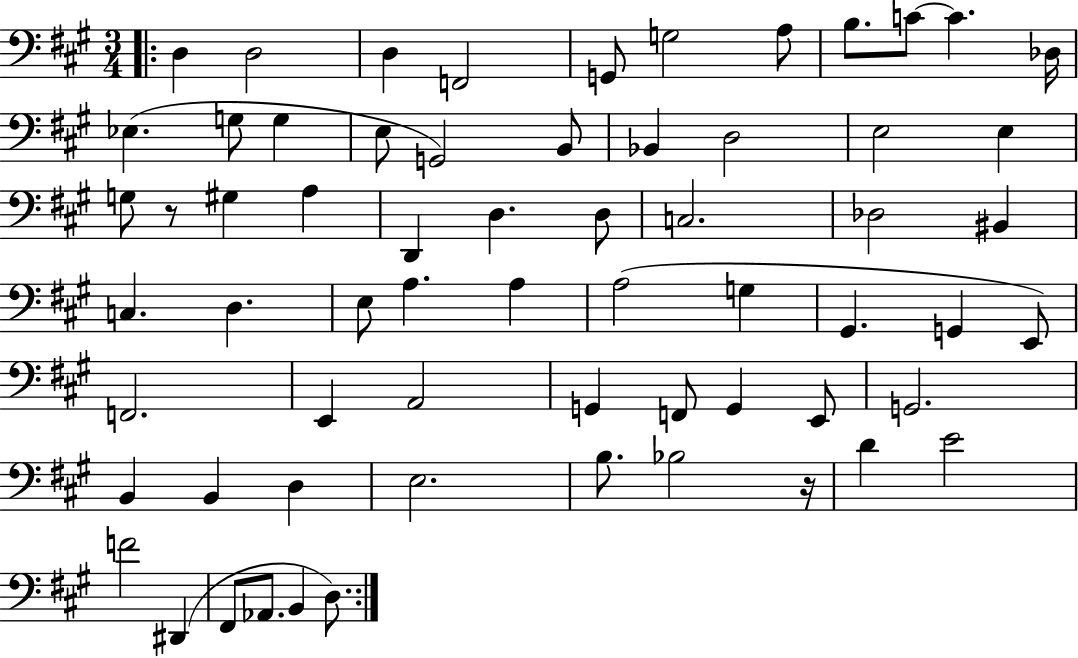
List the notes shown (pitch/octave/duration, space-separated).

D3/q D3/h D3/q F2/h G2/e G3/h A3/e B3/e. C4/e C4/q. Db3/s Eb3/q. G3/e G3/q E3/e G2/h B2/e Bb2/q D3/h E3/h E3/q G3/e R/e G#3/q A3/q D2/q D3/q. D3/e C3/h. Db3/h B#2/q C3/q. D3/q. E3/e A3/q. A3/q A3/h G3/q G#2/q. G2/q E2/e F2/h. E2/q A2/h G2/q F2/e G2/q E2/e G2/h. B2/q B2/q D3/q E3/h. B3/e. Bb3/h R/s D4/q E4/h F4/h D#2/q F#2/e Ab2/e. B2/q D3/e.